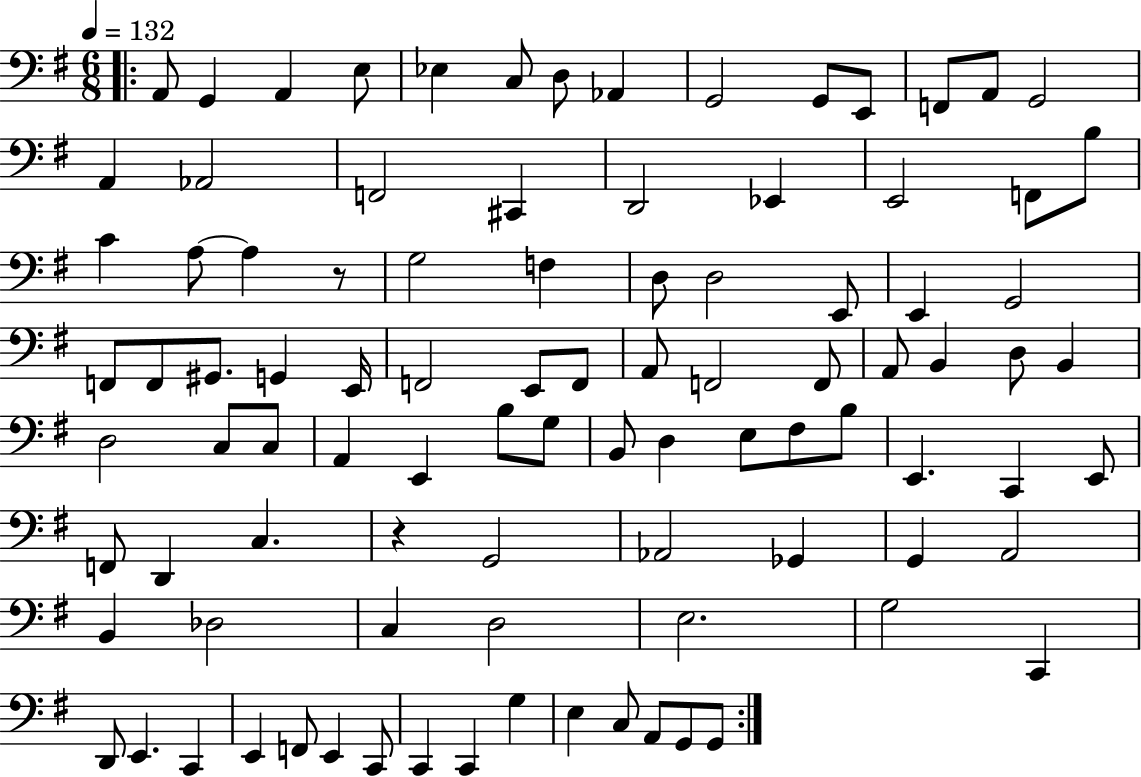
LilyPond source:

{
  \clef bass
  \numericTimeSignature
  \time 6/8
  \key g \major
  \tempo 4 = 132
  \repeat volta 2 { \bar ".|:" a,8 g,4 a,4 e8 | ees4 c8 d8 aes,4 | g,2 g,8 e,8 | f,8 a,8 g,2 | \break a,4 aes,2 | f,2 cis,4 | d,2 ees,4 | e,2 f,8 b8 | \break c'4 a8~ a4 r8 | g2 f4 | d8 d2 e,8 | e,4 g,2 | \break f,8 f,8 gis,8. g,4 e,16 | f,2 e,8 f,8 | a,8 f,2 f,8 | a,8 b,4 d8 b,4 | \break d2 c8 c8 | a,4 e,4 b8 g8 | b,8 d4 e8 fis8 b8 | e,4. c,4 e,8 | \break f,8 d,4 c4. | r4 g,2 | aes,2 ges,4 | g,4 a,2 | \break b,4 des2 | c4 d2 | e2. | g2 c,4 | \break d,8 e,4. c,4 | e,4 f,8 e,4 c,8 | c,4 c,4 g4 | e4 c8 a,8 g,8 g,8 | \break }
}